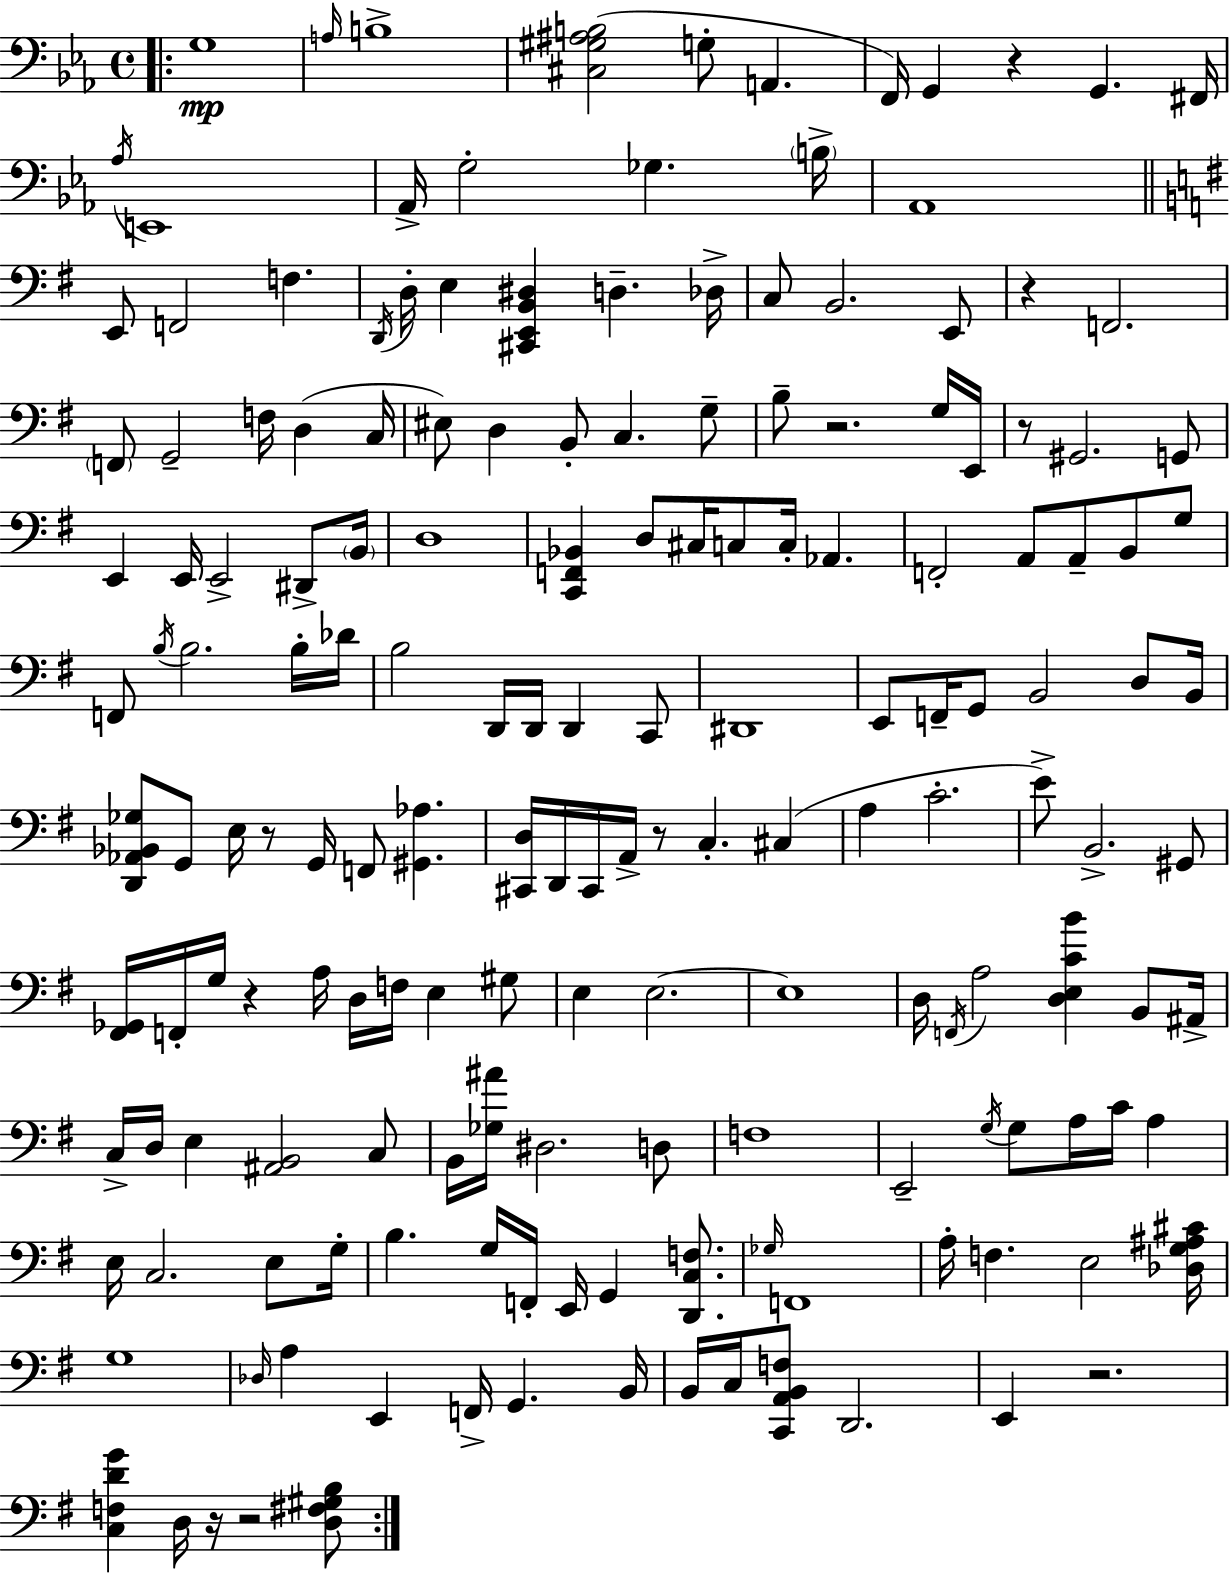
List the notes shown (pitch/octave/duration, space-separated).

G3/w {A3/s} B3/w [C#3,G#3,A#3,B3]/h G3/e A2/q. F2/s G2/q R/q G2/q. F#2/s {Ab3/s} E2/w Ab2/s G3/h Gb3/q. B3/s Ab2/w E2/e F2/h F3/q. {D2/s} D3/s E3/q [C#2,E2,B2,D#3]/q D3/q. Db3/s C3/e B2/h. E2/e R/q F2/h. F2/e G2/h F3/s D3/q C3/s E#3/e D3/q B2/e C3/q. G3/e B3/e R/h. G3/s E2/s R/e G#2/h. G2/e E2/q E2/s E2/h D#2/e B2/s D3/w [C2,F2,Bb2]/q D3/e C#3/s C3/e C3/s Ab2/q. F2/h A2/e A2/e B2/e G3/e F2/e {B3/s} B3/h. B3/s Db4/s B3/h D2/s D2/s D2/q C2/e D#2/w E2/e F2/s G2/e B2/h D3/e B2/s [D2,Ab2,Bb2,Gb3]/e G2/e E3/s R/e G2/s F2/e [G#2,Ab3]/q. [C#2,D3]/s D2/s C#2/s A2/s R/e C3/q. C#3/q A3/q C4/h. E4/e B2/h. G#2/e [F#2,Gb2]/s F2/s G3/s R/q A3/s D3/s F3/s E3/q G#3/e E3/q E3/h. E3/w D3/s {F2/s} A3/h [D3,E3,C4,B4]/q B2/e A#2/s C3/s D3/s E3/q [A#2,B2]/h C3/e B2/s [Gb3,A#4]/s D#3/h. D3/e F3/w E2/h {G3/s} G3/e A3/s C4/s A3/q E3/s C3/h. E3/e G3/s B3/q. G3/s F2/s E2/s G2/q [D2,C3,F3]/e. {Gb3/s} F2/w A3/s F3/q. E3/h [Db3,G3,A#3,C#4]/s G3/w {Db3/s} A3/q E2/q F2/s G2/q. B2/s B2/s C3/s [C2,A2,B2,F3]/e D2/h. E2/q R/h. [C3,F3,D4,G4]/q D3/s R/s R/h [D3,F#3,G#3,B3]/e